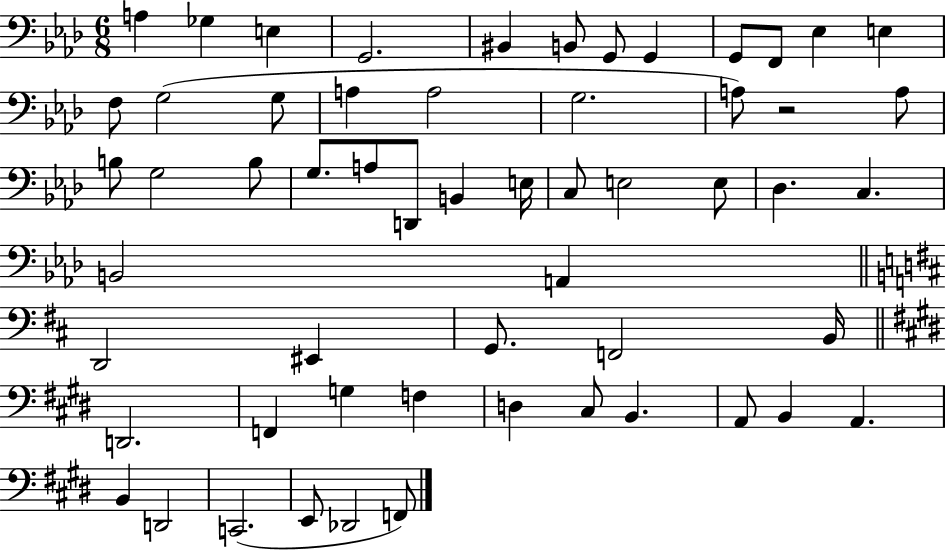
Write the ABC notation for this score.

X:1
T:
M:6/8
L:1/8
K:Ab clef=bass
=A,2 _G,2 =E,2 | G,,6 | ^B,,2 =B,, G,, G,,2 | G,, F,, E,2 =E,2 |
F, (G,4 G, | =A,2 =A,4 | G,6 | =A,) z4 =A, |
=B, G,4 =B, | G,3/2 =A, =D,, =B,,2 =E,/2 | C, =E,4 =E, | D,3 C,3 |
=B,,4 =A,,2 ||
K:D clef=bass
D,,4 ^E,,2 | G,,3/2 =F,,4 B,,/2 ||
K:E clef=bass
=D,,6 | =F,,2 =G,2 =F,2 | =D,2 C, B,,3 | A,, B,,2 A,,3 |
B,,2 =D,,4 | (=C,,6 | E,, _D,,4 =F,,) |]